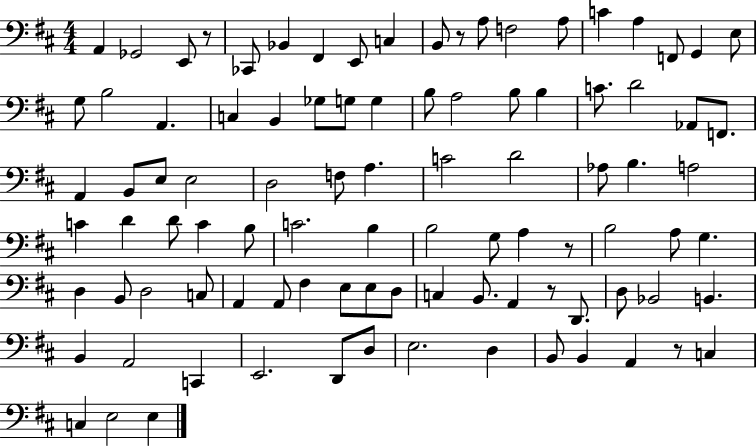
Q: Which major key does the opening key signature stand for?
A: D major